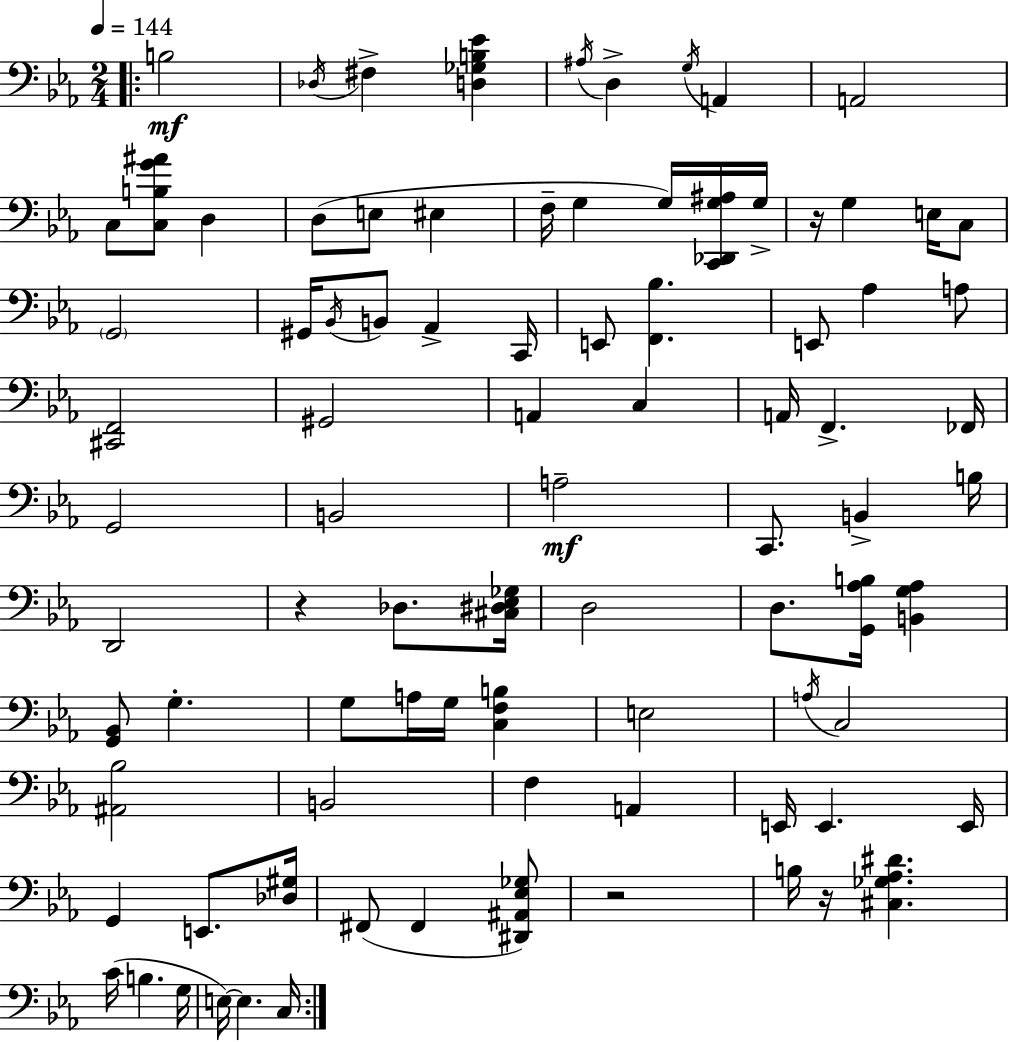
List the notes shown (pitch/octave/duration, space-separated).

B3/h {Db3/s} F#3/q [D3,Gb3,B3,Eb4]/q {A#3/s} D3/q {G3/s} A2/q A2/h C3/e [C3,B3,G4,A#4]/e D3/q D3/e E3/e E#3/q F3/s G3/q G3/s [C2,Db2,G3,A#3]/s G3/s R/s G3/q E3/s C3/e G2/h G#2/s {Bb2/s} B2/e Ab2/q C2/s E2/e [F2,Bb3]/q. E2/e Ab3/q A3/e [C#2,F2]/h G#2/h A2/q C3/q A2/s F2/q. Fb2/s G2/h B2/h A3/h C2/e. B2/q B3/s D2/h R/q Db3/e. [C#3,D#3,Eb3,Gb3]/s D3/h D3/e. [G2,Ab3,B3]/s [B2,G3,Ab3]/q [G2,Bb2]/e G3/q. G3/e A3/s G3/s [C3,F3,B3]/q E3/h {A3/s} C3/h [A#2,Bb3]/h B2/h F3/q A2/q E2/s E2/q. E2/s G2/q E2/e. [Db3,G#3]/s F#2/e F#2/q [D#2,A#2,Eb3,Gb3]/e R/h B3/s R/s [C#3,Gb3,Ab3,D#4]/q. C4/s B3/q. G3/s E3/s E3/q. C3/s